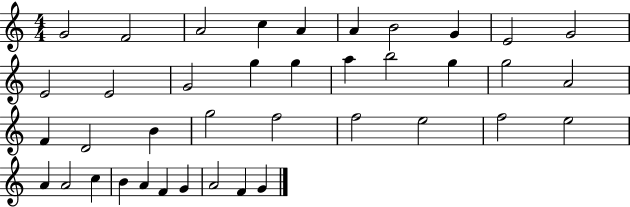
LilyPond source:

{
  \clef treble
  \numericTimeSignature
  \time 4/4
  \key c \major
  g'2 f'2 | a'2 c''4 a'4 | a'4 b'2 g'4 | e'2 g'2 | \break e'2 e'2 | g'2 g''4 g''4 | a''4 b''2 g''4 | g''2 a'2 | \break f'4 d'2 b'4 | g''2 f''2 | f''2 e''2 | f''2 e''2 | \break a'4 a'2 c''4 | b'4 a'4 f'4 g'4 | a'2 f'4 g'4 | \bar "|."
}